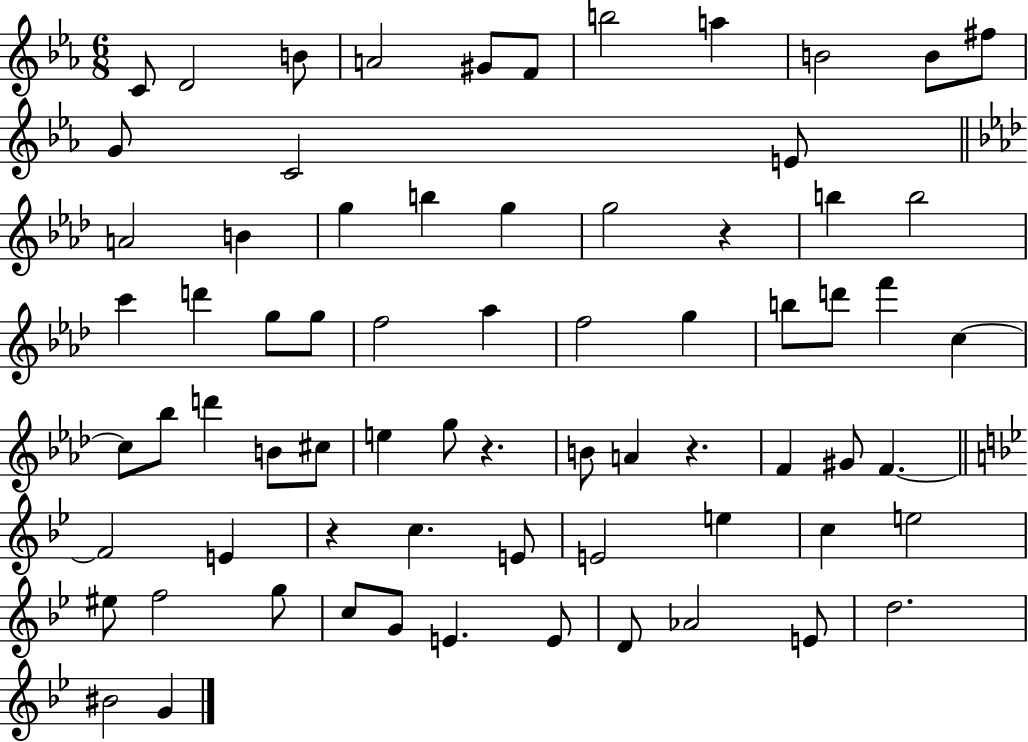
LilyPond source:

{
  \clef treble
  \numericTimeSignature
  \time 6/8
  \key ees \major
  c'8 d'2 b'8 | a'2 gis'8 f'8 | b''2 a''4 | b'2 b'8 fis''8 | \break g'8 c'2 e'8 | \bar "||" \break \key aes \major a'2 b'4 | g''4 b''4 g''4 | g''2 r4 | b''4 b''2 | \break c'''4 d'''4 g''8 g''8 | f''2 aes''4 | f''2 g''4 | b''8 d'''8 f'''4 c''4~ | \break c''8 bes''8 d'''4 b'8 cis''8 | e''4 g''8 r4. | b'8 a'4 r4. | f'4 gis'8 f'4.~ | \break \bar "||" \break \key bes \major f'2 e'4 | r4 c''4. e'8 | e'2 e''4 | c''4 e''2 | \break eis''8 f''2 g''8 | c''8 g'8 e'4. e'8 | d'8 aes'2 e'8 | d''2. | \break bis'2 g'4 | \bar "|."
}